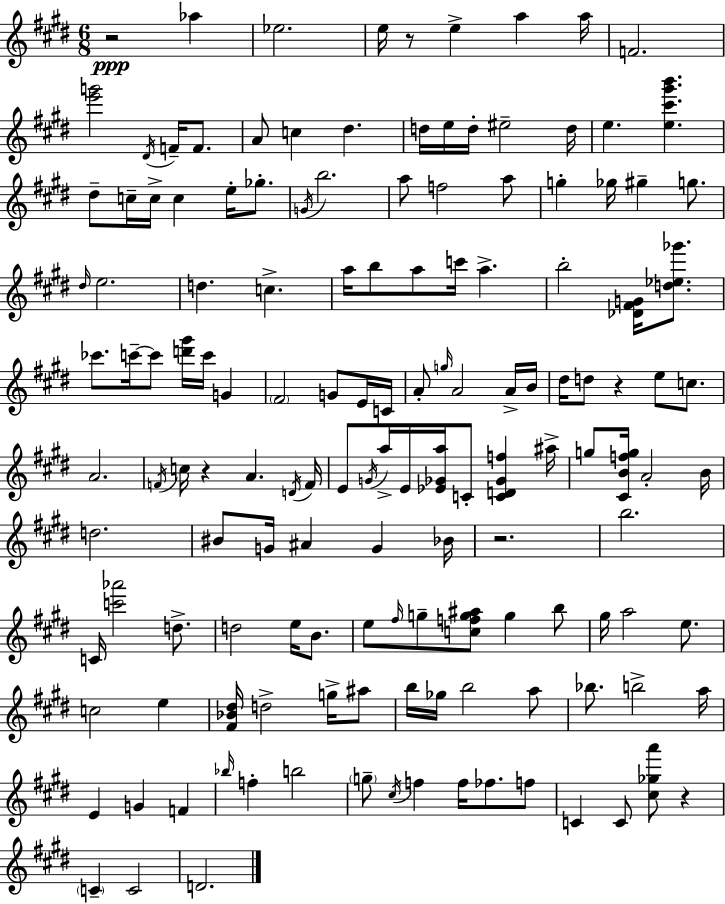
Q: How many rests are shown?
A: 6